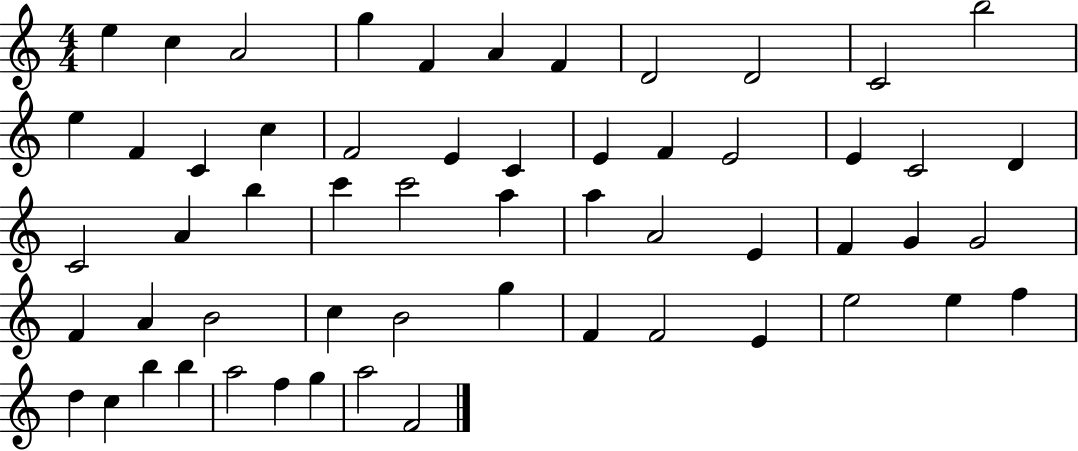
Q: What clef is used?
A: treble